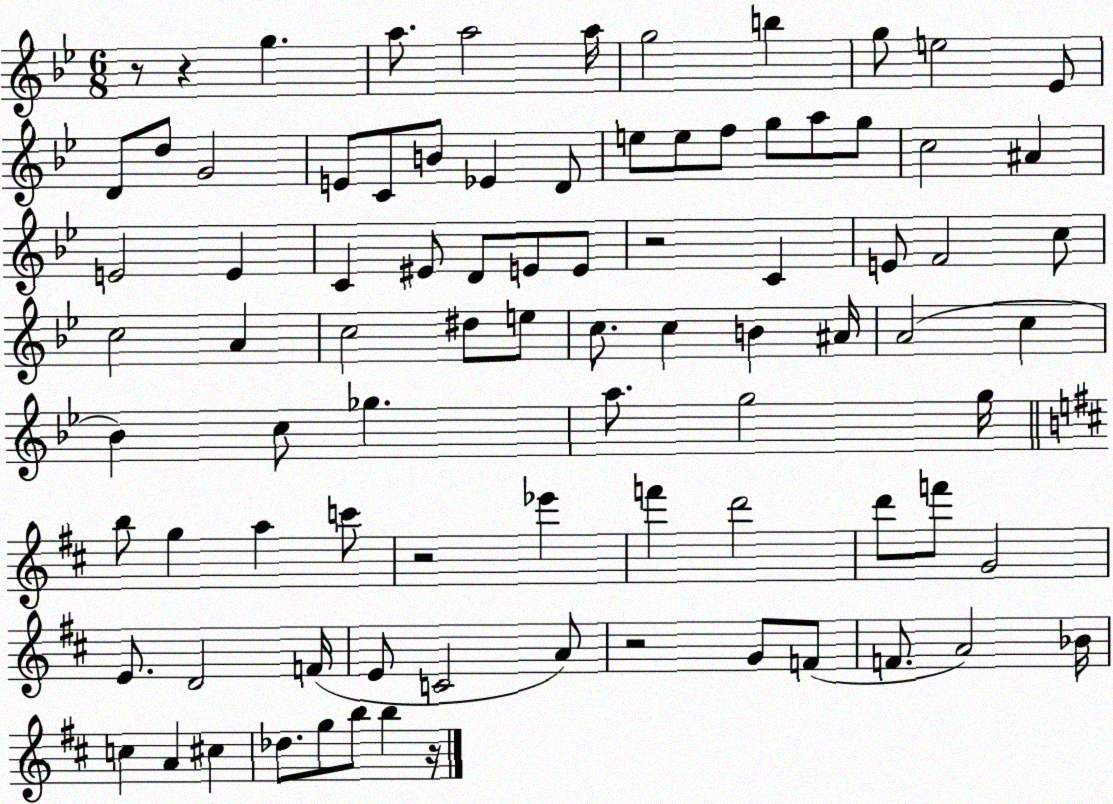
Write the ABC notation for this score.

X:1
T:
M:6/8
L:1/8
K:Bb
z z2 g3 | a3/2 a4 a/2 | g4 =b2 | g =e4 _E |
D d G4 | =E C =B _E2 D | =e =e f g a g | c4 ^A2 |
=E4 =E2 | C2 ^E D =E =E | z4 C2 | =E F4 c |
c4 A2 | c4 ^d =e | c3/2 c2 =B2 ^A/2 | (A4 c2 |
B2) c _g3 | a3/2 g4 g/2 ||
K:D
b g2 a2 =c' | z4 _e'2 | =f'2 d'4 | d' =f' G4 |
E3/2 D4 (=F/2 | E =C4 A) | z4 G (=F | =F3/2 A4) _B/2 |
=c2 A2 ^c2 | _d3/2 g b b2 z/2 |]